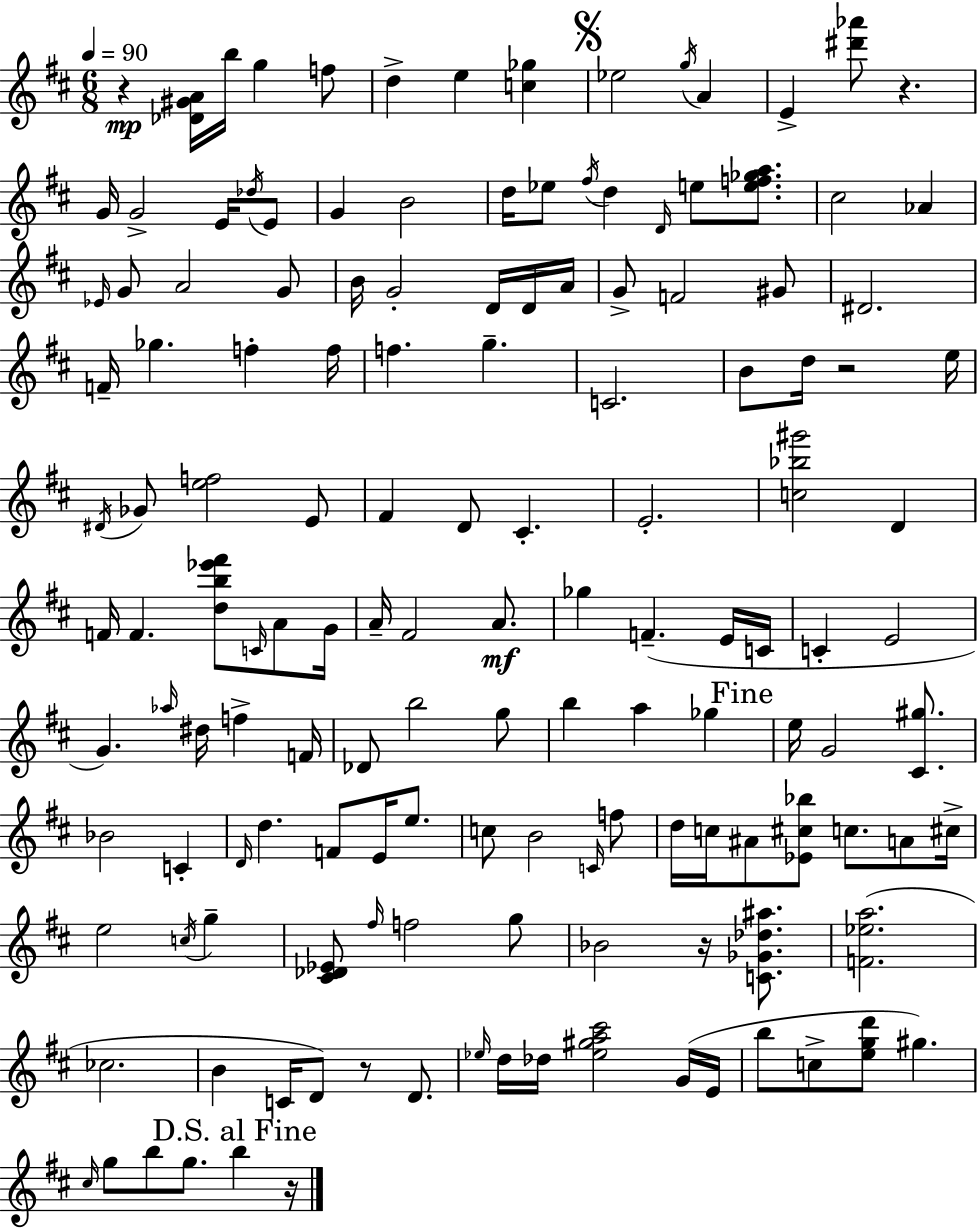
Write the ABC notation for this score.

X:1
T:
M:6/8
L:1/8
Q:1/4=90
K:D
!mp!z2 [_D^GA]/2 b/2 =g2 =f | !accent!d2 e2 [=c_g]2 !segno!| _e4 {/g/2} A2 | !accent!E2 [^d'_a'] z3 |
G/2 !accent!G4 E/2 {/_d/2} E | G2 B4 | d/2 _e {/f/2} d2 {D/2} =e [=e=f_ga]3/2 | c4 _A2 |
{_E/2} G A4 G | B/2 .G4 D/2 D/2 A/2 | !accent!G =F4 ^G | ^D6 |
!tenuto!=F/2 _g3 .=f2 =f/2 | =f3 !tenuto!g3 | =C6 | B d/2 z4 e/2 |
{/^D/2} _G [e=f]4 E | F2 D .C3 | .E6 | [=c_b^g']4 D2 |
=F/2 =F3 [db_e'^f'] {=C/2} A G/2 | !tenuto!A/2 F4 !mf!A3/2 | _g2 (!tenuto!=F3 E/2 =C/2 | .=C2 E4 |
G3) {_a/2} ^d/2 !accent!=f2 =F/2 | _D b4 g | b2 a2 _g2 "^Fine"| e/2 G4 [C^g]3/2 |
_B4 .=C2 | {D/2} d3 =F E/2 e3/2 | =c B4 {=C/2} =f | d/2 =c/2 ^A [_E^c_b] =c3/2 =A !accent!^c/2 |
e4 {/=c/2} !tenuto!g2 | [C_D_E] {f/2} =f4 g | _B4 z/2 [=C_G_d^a]3/2 | ([=F_ea]6 |
_c6 | B2 =C/2 D) z D3/2 | {_e/2} d/2 _d/2 [_e^gac']4 (=G/2 =E/2 | b !accent!=c [egd'] ^g3) |
{c/2} g b g3/2 b2 z/2 "^D.S. al Fine"|]